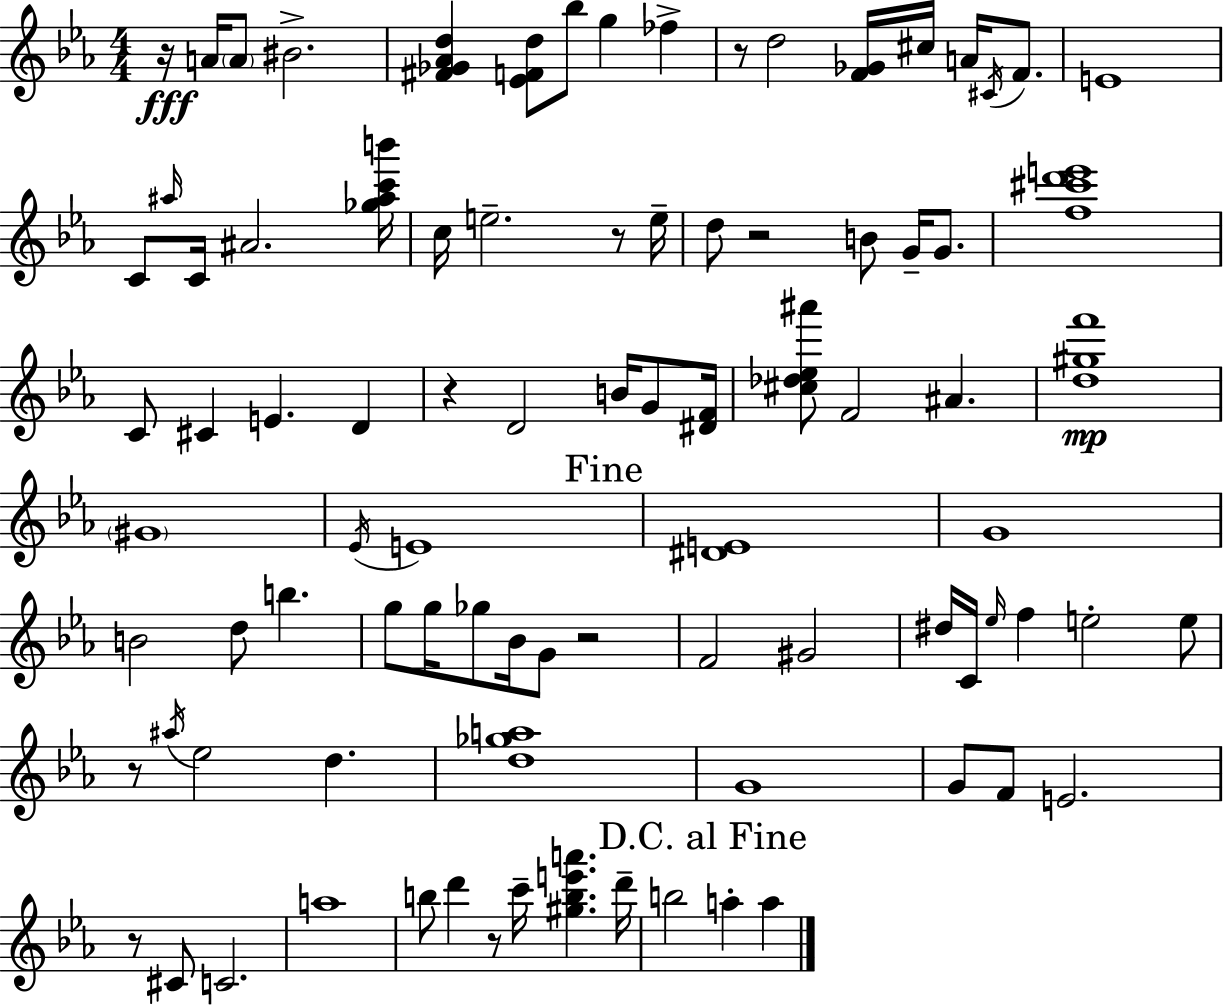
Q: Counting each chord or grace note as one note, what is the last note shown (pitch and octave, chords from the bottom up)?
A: A5